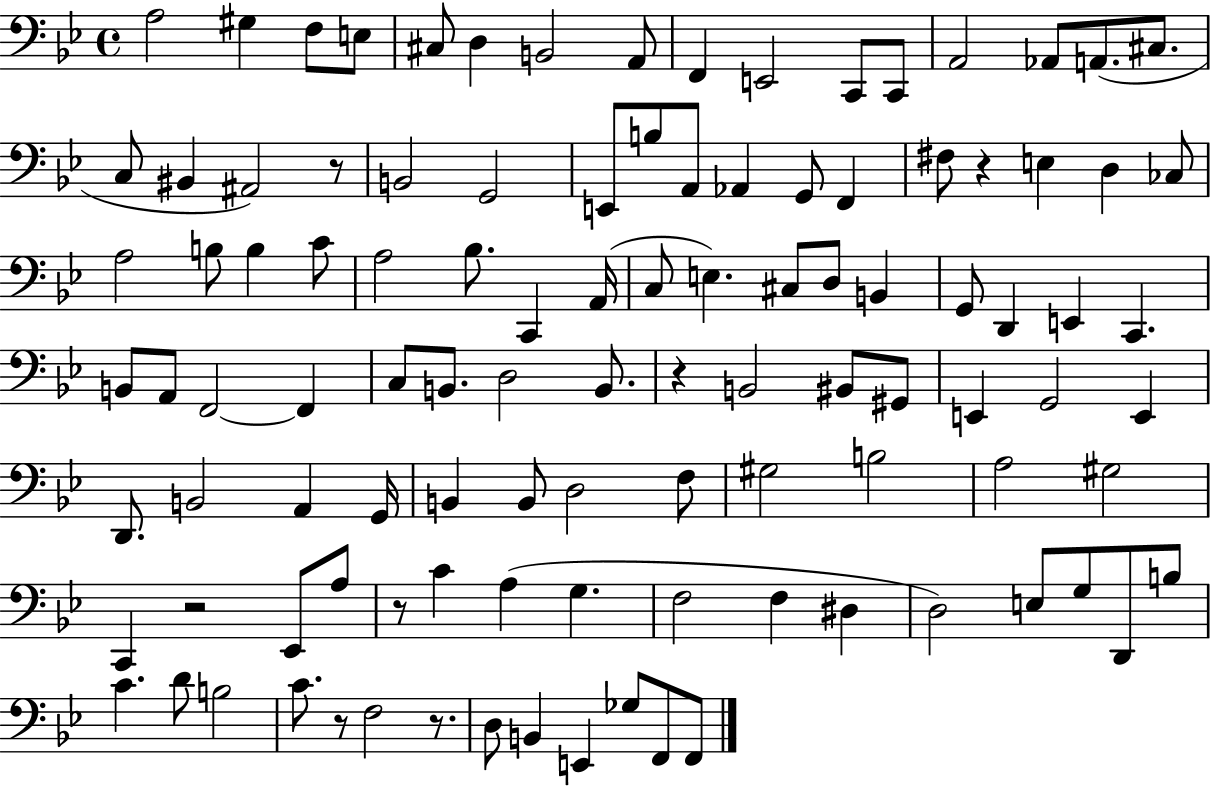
{
  \clef bass
  \time 4/4
  \defaultTimeSignature
  \key bes \major
  a2 gis4 f8 e8 | cis8 d4 b,2 a,8 | f,4 e,2 c,8 c,8 | a,2 aes,8 a,8.( cis8. | \break c8 bis,4 ais,2) r8 | b,2 g,2 | e,8 b8 a,8 aes,4 g,8 f,4 | fis8 r4 e4 d4 ces8 | \break a2 b8 b4 c'8 | a2 bes8. c,4 a,16( | c8 e4.) cis8 d8 b,4 | g,8 d,4 e,4 c,4. | \break b,8 a,8 f,2~ f,4 | c8 b,8. d2 b,8. | r4 b,2 bis,8 gis,8 | e,4 g,2 e,4 | \break d,8. b,2 a,4 g,16 | b,4 b,8 d2 f8 | gis2 b2 | a2 gis2 | \break c,4 r2 ees,8 a8 | r8 c'4 a4( g4. | f2 f4 dis4 | d2) e8 g8 d,8 b8 | \break c'4. d'8 b2 | c'8. r8 f2 r8. | d8 b,4 e,4 ges8 f,8 f,8 | \bar "|."
}